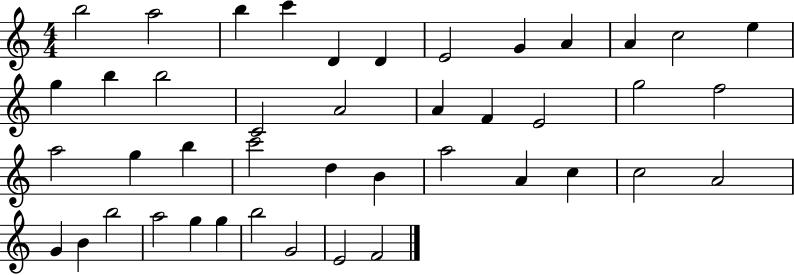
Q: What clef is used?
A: treble